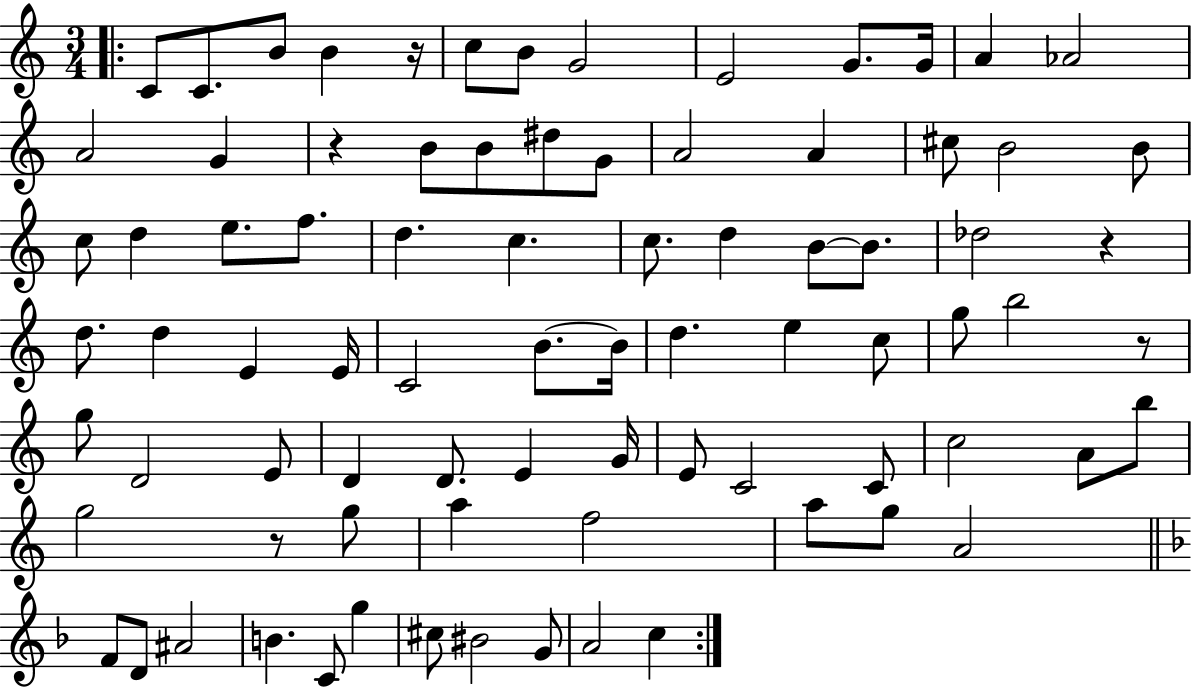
C4/e C4/e. B4/e B4/q R/s C5/e B4/e G4/h E4/h G4/e. G4/s A4/q Ab4/h A4/h G4/q R/q B4/e B4/e D#5/e G4/e A4/h A4/q C#5/e B4/h B4/e C5/e D5/q E5/e. F5/e. D5/q. C5/q. C5/e. D5/q B4/e B4/e. Db5/h R/q D5/e. D5/q E4/q E4/s C4/h B4/e. B4/s D5/q. E5/q C5/e G5/e B5/h R/e G5/e D4/h E4/e D4/q D4/e. E4/q G4/s E4/e C4/h C4/e C5/h A4/e B5/e G5/h R/e G5/e A5/q F5/h A5/e G5/e A4/h F4/e D4/e A#4/h B4/q. C4/e G5/q C#5/e B#4/h G4/e A4/h C5/q